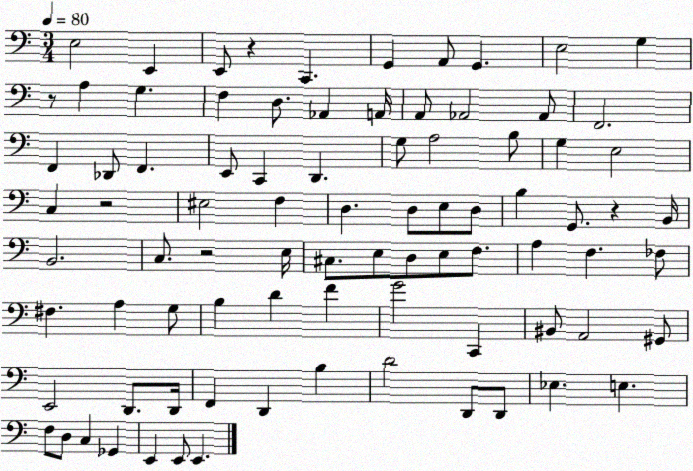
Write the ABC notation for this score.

X:1
T:
M:3/4
L:1/8
Q:1/4=80
K:C clef=bass
E,4 E,,2 | E,, z2 C,,3 | G,,2 A,, G,,3 | E,4 G,2 |
z A,2 G,3 | F,2 D,3/2 _A,,2 =A,,/2 | A,, _A,,4 _A,, | F,,6 |
F,,2 _D,, F,,3 | E,, C,,2 D,,3 | G, A,4 B, | G,2 E,4 |
C,2 z4 | ^E,4 F,2 | D,3 D, E, D, | B,2 G,,3/2 z2 B,,/2 |
B,,6 | C,3/2 z4 E,/2 | ^C,3/2 E, D, E, F,3/2 | A,2 F,3 _F, |
^F,3 A,2 G, | B,2 D2 F2 | G4 C,,2 | ^B,, A,,4 ^G,, |
E,,4 D,,3/2 D,,/2 | F,,2 D,,2 B,2 | D4 D,, D,, | _E,3 =E,3 |
F, D, C,2 _G,,2 | E,,2 E,, E,,3 |]